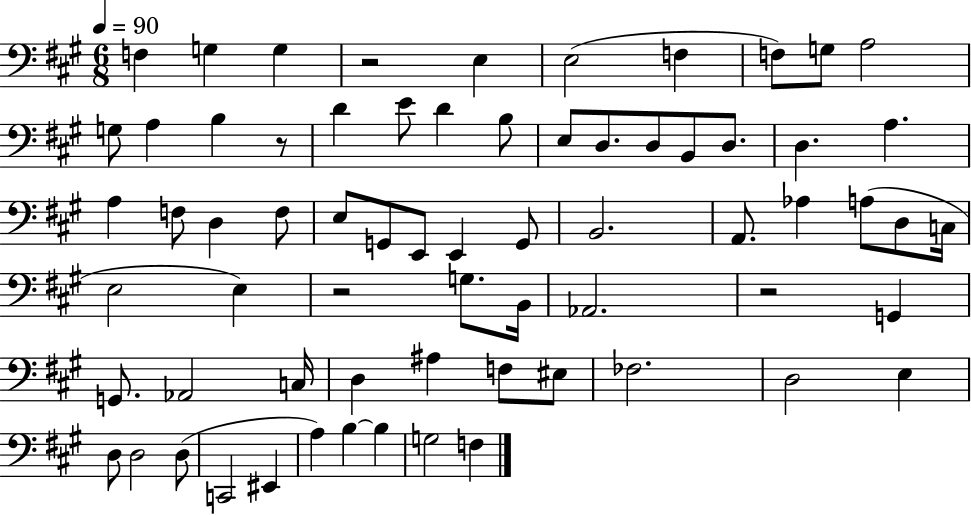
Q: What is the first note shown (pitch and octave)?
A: F3